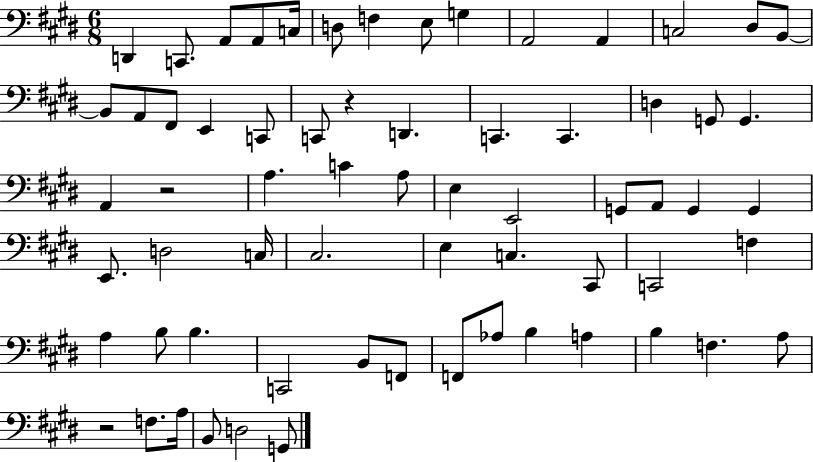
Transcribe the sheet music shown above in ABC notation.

X:1
T:
M:6/8
L:1/8
K:E clef=bass
=D,,2 =C,,3/2 A,, A,, =C,/2 | =D, =F,2 E, =G,2 | A,,4 A,,2 | =C,4 D, B,,- |
B,, A,, F,, E,,2 =C,, | =C,, z2 =D,,3 | =C,,3 =C,,3 | =D,2 =G,, =G,,3 |
A,,2 z4 | A,3 =C2 A, | E,2 E,,4 | =G,, A,, =G,,2 =G,,2 |
E,,3/2 =D,4 =C,/2 | C,6 | E,2 =C,3 ^C,, | =C,,4 =F,2 |
A,2 B, B,3 | =C,,4 B,, =F,, | =F,, _A, B,2 =A,2 | B,2 =F,3 A, |
z4 =F,3/2 A,/2 | B,, =D,4 =G,, |]